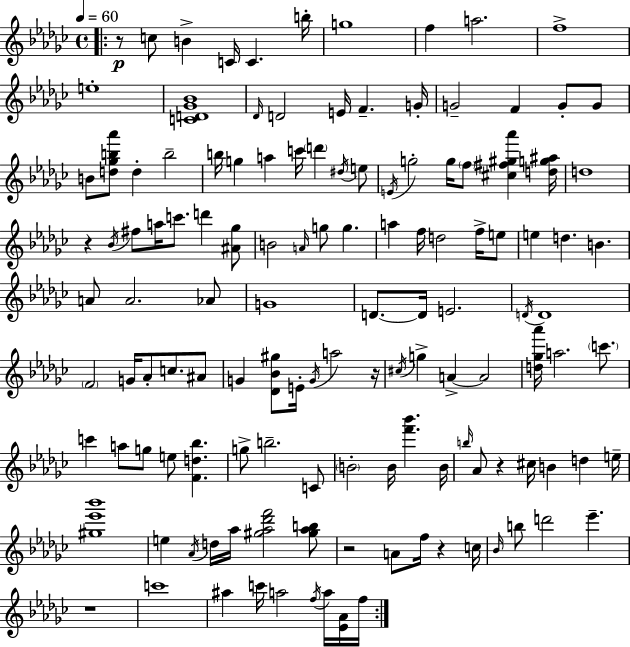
{
  \clef treble
  \time 4/4
  \defaultTimeSignature
  \key ees \minor
  \tempo 4 = 60
  \repeat volta 2 { \bar ".|:" r8\p c''8 b'4-> c'16 c'4. b''16-. | g''1 | f''4 a''2. | f''1-> | \break e''1-. | <c' d' ges' bes'>1 | \grace { des'16 } d'2 e'16 f'4.-- g'16-. | g'2-- f'4 g'8-. g'8 | \break b'8 <d'' ges'' b'' aes'''>8 d''4-. b''2-- | b''16 g''4 a''4 c'''16 \parenthesize d'''4 \acciaccatura { dis''16 } e''8 | \acciaccatura { e'16 } g''2-. g''16 \parenthesize f''8 <cis'' fis'' gis'' aes'''>4 <d'' g'' ais''>16 | d''1 | \break r4 \acciaccatura { bes'16 } fis''8 a''16 c'''8. d'''4 <ais' ges''>8 | b'2 \grace { a'16 } g''8 g''4. | a''4 f''16 d''2 f''16-> e''8 | e''4 d''4. b'4. | \break a'8 a'2. aes'8 | g'1 | d'8.~ d'16 e'2. | \acciaccatura { d'16 } d'1 | \break \parenthesize f'2 g'16 aes'8-. c''8. ais'8 | g'4 <des' bes' gis''>8 e'16-. \acciaccatura { g'16 } a''2 r16 | \acciaccatura { cis''16 } g''4-> a'4->~ a'2 | <d'' ges'' aes'''>16 a''2. \parenthesize c'''8. | \break c'''4 a''8 g''8 e''8 <f' d'' bes''>4. | g''8-> b''2.-- c'8 | \parenthesize b'2-. b'16 <f''' bes'''>4. b'16 | \grace { b''16 } aes'8 r4 cis''16 b'4 d''4 e''16-- | \break <gis'' ees''' bes'''>1 | e''4 \acciaccatura { aes'16 } d''16 aes''16 <gis'' aes'' des''' f'''>2 <gis'' aes'' b''>8 | r2 a'8 f''16 r4 c''16 | \grace { bes'16 } b''8 d'''2 ees'''4.-- | \break r1 | c'''1 | ais''4 c'''16 a''2 \acciaccatura { f''16 } a''16 <ees' aes'>16 f''16 | }
}